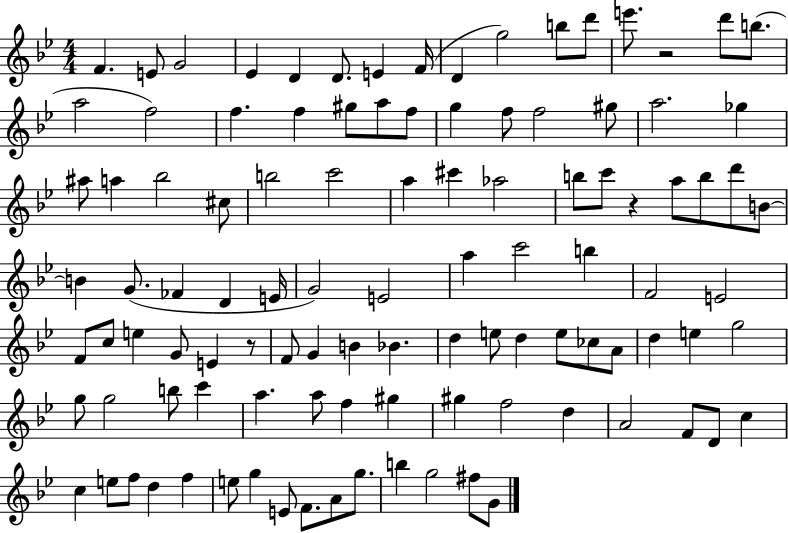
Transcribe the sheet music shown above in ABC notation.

X:1
T:
M:4/4
L:1/8
K:Bb
F3 =E G4 | E2 D2 D3/2 =E2 (F/2 | D2 g4) =b d' | =e'3/2 z4 d' (=b3/2 |
a4 f4) | f3 f2 ^g a f | g2 f f4 ^g | a6 _g2 |
^a =a2 b4 ^c | =b4 c'4 | a2 ^c'2 _a4 | =b c' z2 a =b d' =B- |
=B2 (G3/2 _F2 D2 =E/2 | G4) =E4 | a2 c'4 =b2 | F4 =E4 |
F c =e2 G =E2 z | F G2 =B2 _B3 | d2 =e d2 =e _c A | d2 =e2 g4 |
g g4 =b c'2 | a3 a f2 ^g2 | ^g2 f4 d2 | A4 F D c2 |
c2 =e f d2 f2 | =e g2 =E F3/2 A g3/2 | =b2 g4 ^f G |]